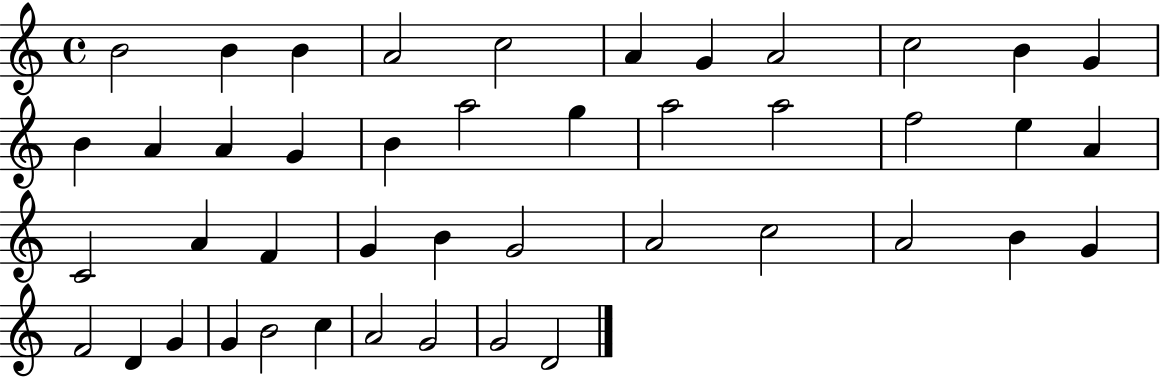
{
  \clef treble
  \time 4/4
  \defaultTimeSignature
  \key c \major
  b'2 b'4 b'4 | a'2 c''2 | a'4 g'4 a'2 | c''2 b'4 g'4 | \break b'4 a'4 a'4 g'4 | b'4 a''2 g''4 | a''2 a''2 | f''2 e''4 a'4 | \break c'2 a'4 f'4 | g'4 b'4 g'2 | a'2 c''2 | a'2 b'4 g'4 | \break f'2 d'4 g'4 | g'4 b'2 c''4 | a'2 g'2 | g'2 d'2 | \break \bar "|."
}